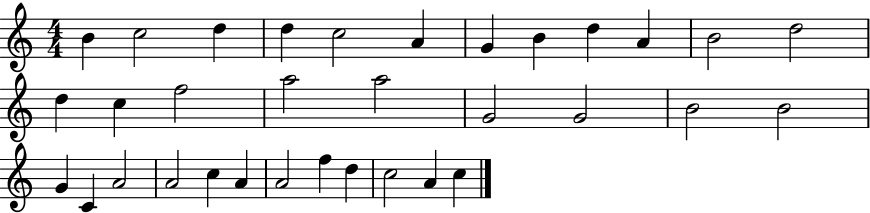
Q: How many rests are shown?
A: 0